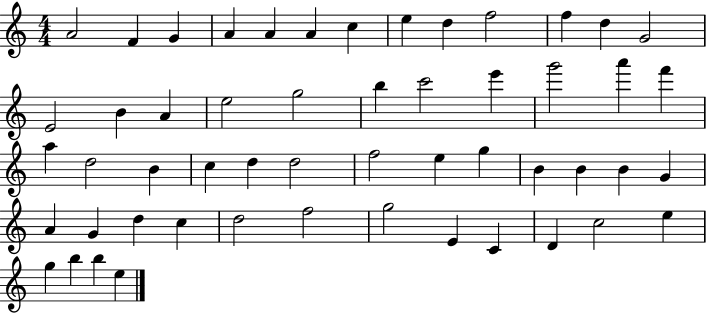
{
  \clef treble
  \numericTimeSignature
  \time 4/4
  \key c \major
  a'2 f'4 g'4 | a'4 a'4 a'4 c''4 | e''4 d''4 f''2 | f''4 d''4 g'2 | \break e'2 b'4 a'4 | e''2 g''2 | b''4 c'''2 e'''4 | g'''2 a'''4 f'''4 | \break a''4 d''2 b'4 | c''4 d''4 d''2 | f''2 e''4 g''4 | b'4 b'4 b'4 g'4 | \break a'4 g'4 d''4 c''4 | d''2 f''2 | g''2 e'4 c'4 | d'4 c''2 e''4 | \break g''4 b''4 b''4 e''4 | \bar "|."
}